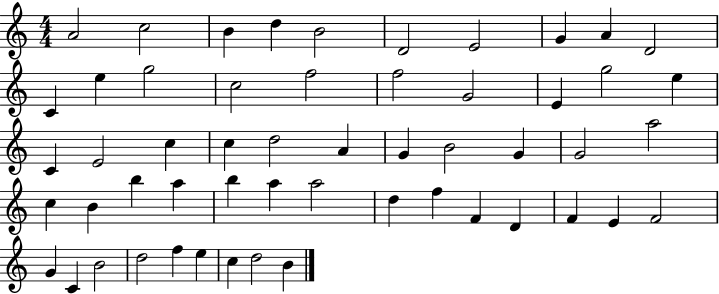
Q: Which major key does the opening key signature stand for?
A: C major